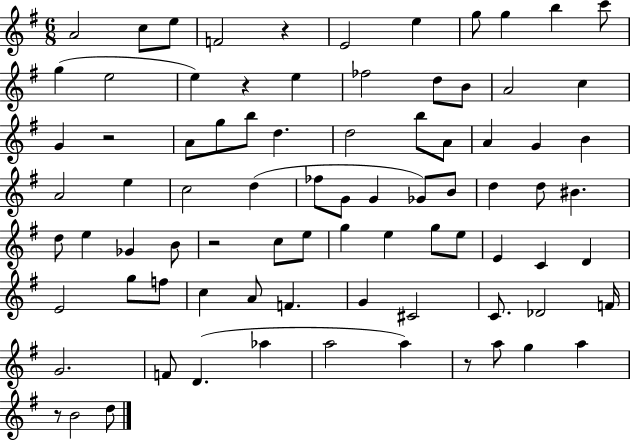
A4/h C5/e E5/e F4/h R/q E4/h E5/q G5/e G5/q B5/q C6/e G5/q E5/h E5/q R/q E5/q Fb5/h D5/e B4/e A4/h C5/q G4/q R/h A4/e G5/e B5/e D5/q. D5/h B5/e A4/e A4/q G4/q B4/q A4/h E5/q C5/h D5/q Fb5/e G4/e G4/q Gb4/e B4/e D5/q D5/e B#4/q. D5/e E5/q Gb4/q B4/e R/h C5/e E5/e G5/q E5/q G5/e E5/e E4/q C4/q D4/q E4/h G5/e F5/e C5/q A4/e F4/q. G4/q C#4/h C4/e. Db4/h F4/s G4/h. F4/e D4/q. Ab5/q A5/h A5/q R/e A5/e G5/q A5/q R/e B4/h D5/e